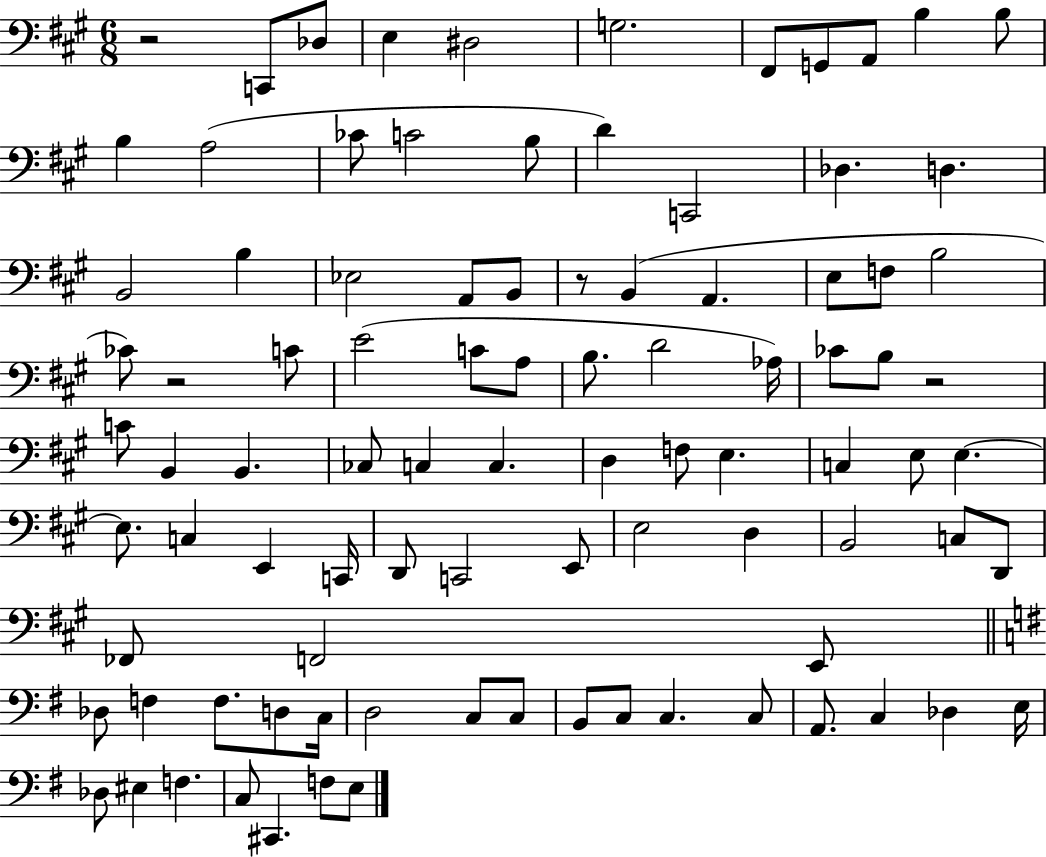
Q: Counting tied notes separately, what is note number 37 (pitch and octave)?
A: Ab3